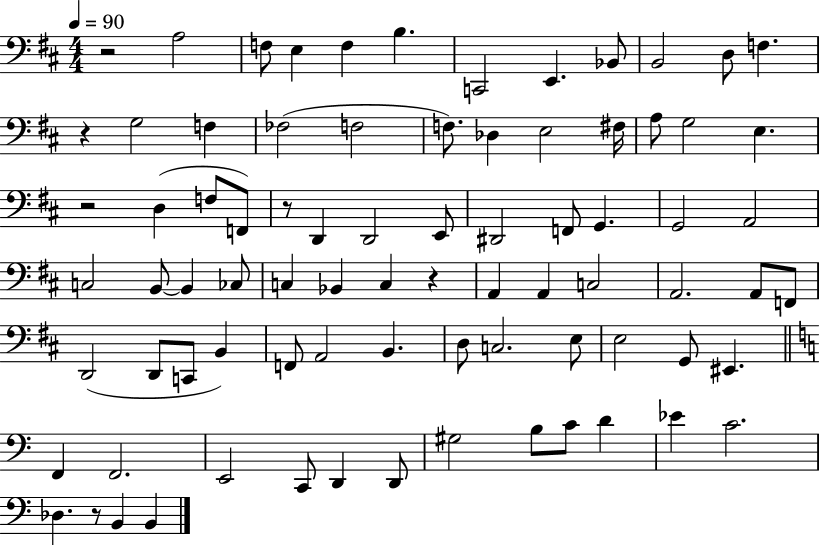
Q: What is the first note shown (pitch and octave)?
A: A3